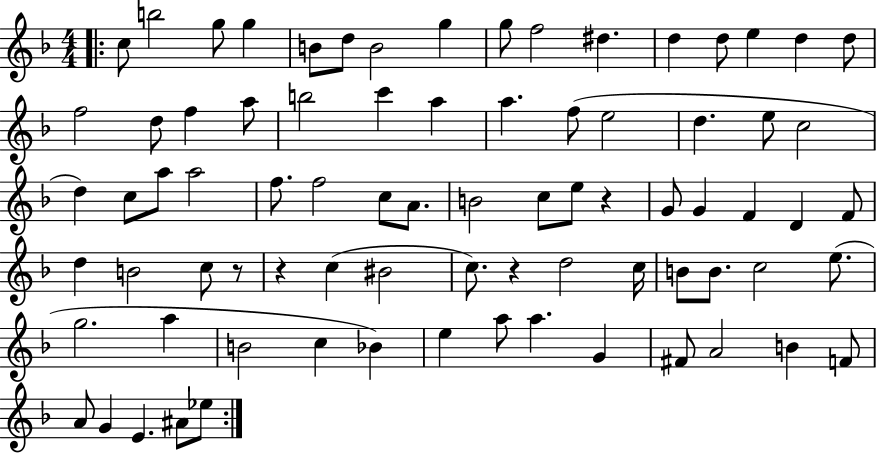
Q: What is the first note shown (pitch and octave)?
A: C5